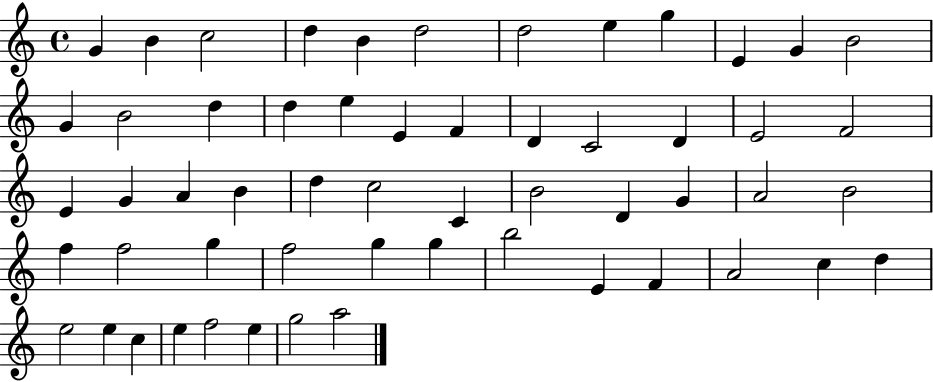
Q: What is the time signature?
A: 4/4